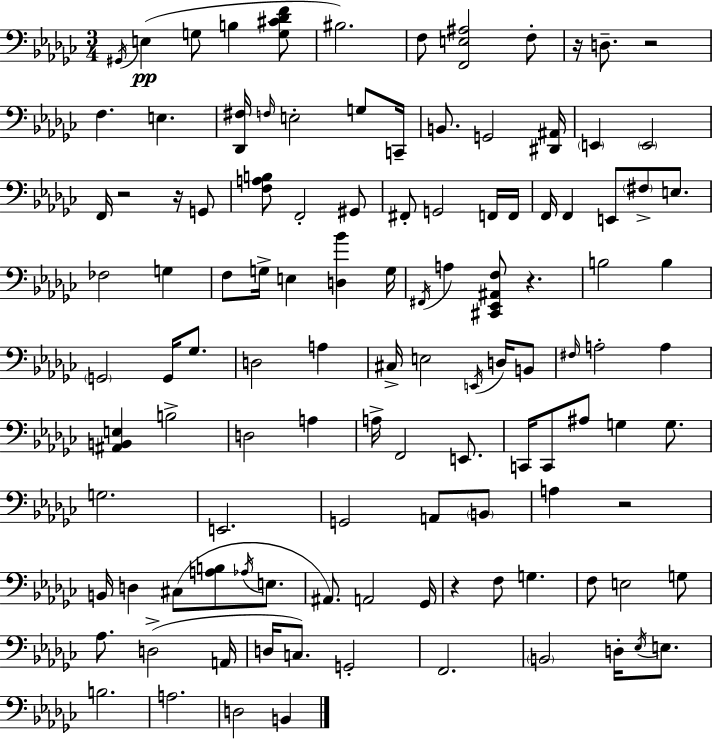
X:1
T:
M:3/4
L:1/8
K:Ebm clef=bass
{/^G,,/2} (!pp!=E,2 =G, =B,2 [=G,^CDF] | ^B,6) | F, [F,,=E,^A,]4 .F, | z/2 !tenuto!=D,3/2 z4 |
F,3 =E,3 | [D,,^F,]/2 {=F,/2} .=E,4 =G, !tenuto!=C,,/2 | =B,,3/2 =G,,4 [^D,,^A,,]/2 | =E,,2 =E,,4 |
F,,/2 z4 z/2 =G,, | [F,=A,=B,] .F,,4 ^G,, | .^F,, =G,,4 =F,,/2 =F,,/2 | F,,/2 F,,2 =E,, !accent!^F, =E,3/2 |
_F,4 =G,2 | F, !accent!=G,/2 =E,2 [=D,B]2 =G,/2 | {/^F,,/2} =A,2 [^C,,E,,^A,,=F,] z3 | =B,4 =B,2 |
=G,,4 =G,,/2 _G,3/2 | =D,4 =A,2 | !accent!^C,/2 =E,4 {/=E,,/2} =D,/2 =B,, | {^F,/2} .=A,4 =A,2 |
[^A,,=B,,=E,]2 !accent!=B,4 | =D,4 =A,2 | !accent!=A,/2 F,,4 =E,,3/2 | =C,,/2 =C,, ^A, =G,2 =G,3/2 |
=G,6 | =E,,6 | =G,,4 =A,, =B,, | =A,2 z4 |
=B,,/2 =D,2 (^C, [=A,=B,] {/_A,/2} =E,3/2 | ^A,,3/2) =A,,4 G,,/2 | z2 F, =G,3 | F, =E,4 =G, |
A,3/2 (!accent!=D,4 =A,,/2 | =D,/2 =C,3/2) .=G,,4 | F,,6 | =B,,4 .=D,/2 {/E,/2} =E,3/2 |
=B,6 | =A,6 | =D,4 =B,,2 |]